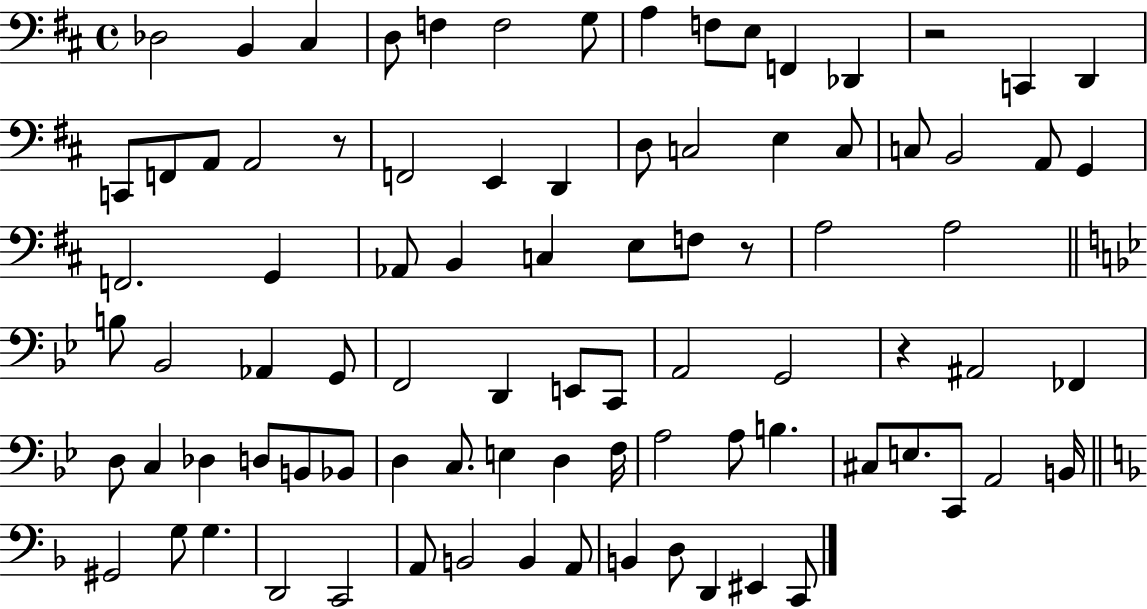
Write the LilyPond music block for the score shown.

{
  \clef bass
  \time 4/4
  \defaultTimeSignature
  \key d \major
  des2 b,4 cis4 | d8 f4 f2 g8 | a4 f8 e8 f,4 des,4 | r2 c,4 d,4 | \break c,8 f,8 a,8 a,2 r8 | f,2 e,4 d,4 | d8 c2 e4 c8 | c8 b,2 a,8 g,4 | \break f,2. g,4 | aes,8 b,4 c4 e8 f8 r8 | a2 a2 | \bar "||" \break \key bes \major b8 bes,2 aes,4 g,8 | f,2 d,4 e,8 c,8 | a,2 g,2 | r4 ais,2 fes,4 | \break d8 c4 des4 d8 b,8 bes,8 | d4 c8. e4 d4 f16 | a2 a8 b4. | cis8 e8. c,8 a,2 b,16 | \break \bar "||" \break \key f \major gis,2 g8 g4. | d,2 c,2 | a,8 b,2 b,4 a,8 | b,4 d8 d,4 eis,4 c,8 | \break \bar "|."
}